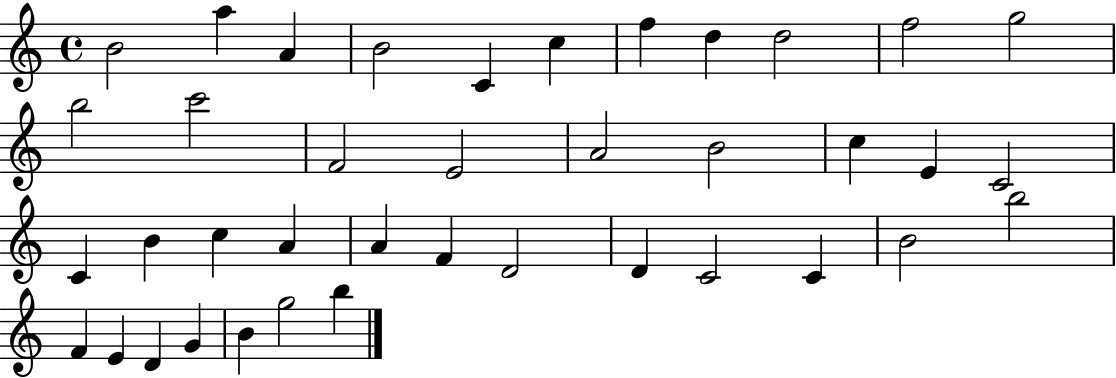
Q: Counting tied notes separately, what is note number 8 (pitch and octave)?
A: D5